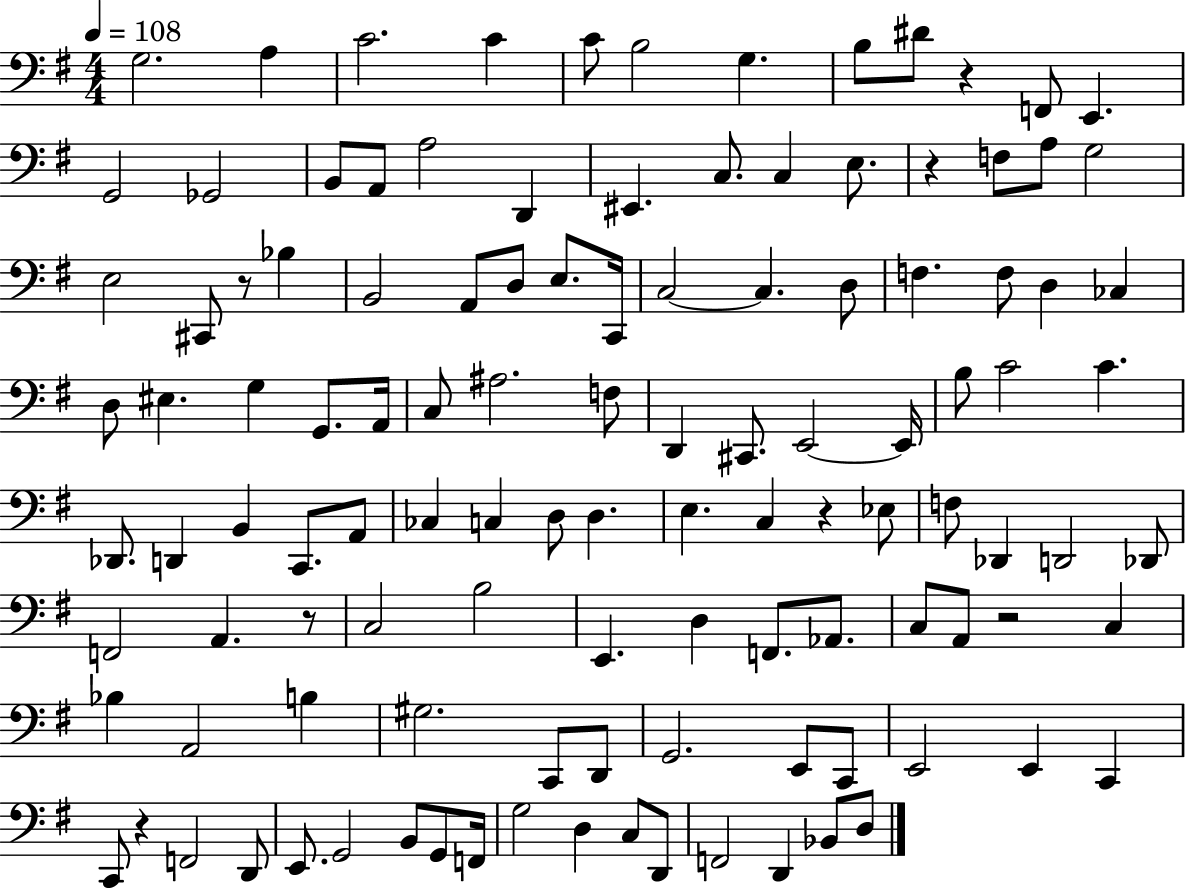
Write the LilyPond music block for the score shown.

{
  \clef bass
  \numericTimeSignature
  \time 4/4
  \key g \major
  \tempo 4 = 108
  g2. a4 | c'2. c'4 | c'8 b2 g4. | b8 dis'8 r4 f,8 e,4. | \break g,2 ges,2 | b,8 a,8 a2 d,4 | eis,4. c8. c4 e8. | r4 f8 a8 g2 | \break e2 cis,8 r8 bes4 | b,2 a,8 d8 e8. c,16 | c2~ c4. d8 | f4. f8 d4 ces4 | \break d8 eis4. g4 g,8. a,16 | c8 ais2. f8 | d,4 cis,8. e,2~ e,16 | b8 c'2 c'4. | \break des,8. d,4 b,4 c,8. a,8 | ces4 c4 d8 d4. | e4. c4 r4 ees8 | f8 des,4 d,2 des,8 | \break f,2 a,4. r8 | c2 b2 | e,4. d4 f,8. aes,8. | c8 a,8 r2 c4 | \break bes4 a,2 b4 | gis2. c,8 d,8 | g,2. e,8 c,8 | e,2 e,4 c,4 | \break c,8 r4 f,2 d,8 | e,8. g,2 b,8 g,8 f,16 | g2 d4 c8 d,8 | f,2 d,4 bes,8 d8 | \break \bar "|."
}